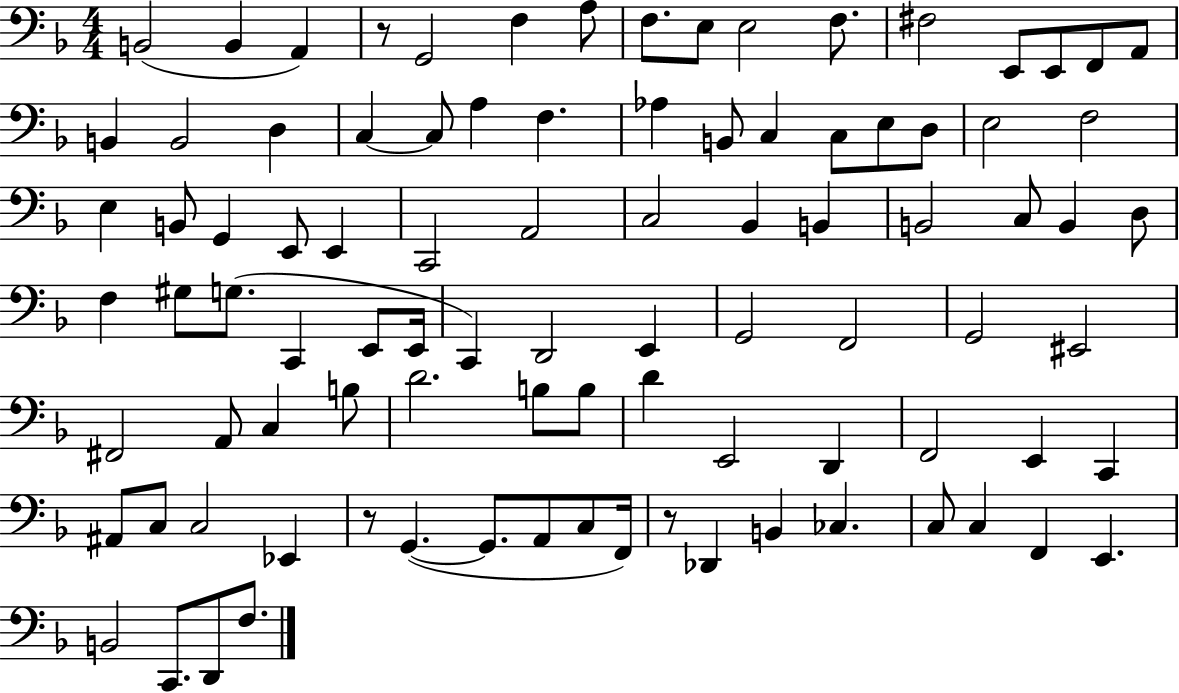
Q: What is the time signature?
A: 4/4